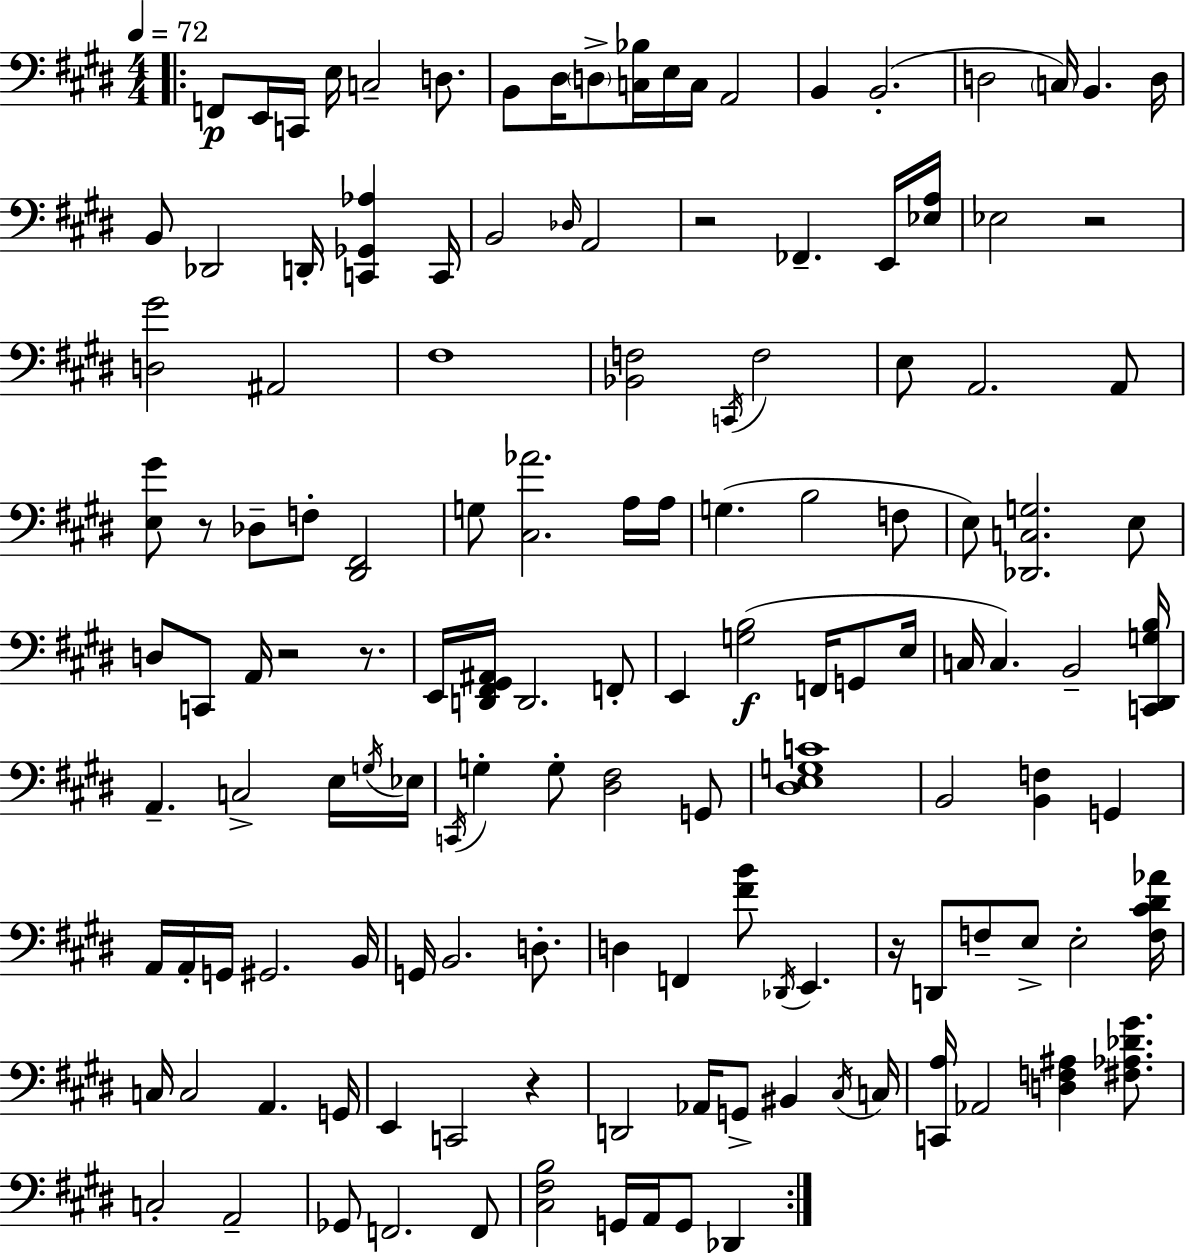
F2/e E2/s C2/s E3/s C3/h D3/e. B2/e D#3/s D3/e [C3,Bb3]/s E3/s C3/s A2/h B2/q B2/h. D3/h C3/s B2/q. D3/s B2/e Db2/h D2/s [C2,Gb2,Ab3]/q C2/s B2/h {Db3/s} A2/h R/h Fb2/q. E2/s [Eb3,A3]/s Eb3/h R/h [D3,G#4]/h A#2/h F#3/w [Bb2,F3]/h {C2/s} F3/h E3/e A2/h. A2/e [E3,G#4]/e R/e Db3/e F3/e [D#2,F#2]/h G3/e [C#3,Ab4]/h. A3/s A3/s G3/q. B3/h F3/e E3/e [Db2,C3,G3]/h. E3/e D3/e C2/e A2/s R/h R/e. E2/s [D2,F#2,G#2,A#2]/s D2/h. F2/e E2/q [G3,B3]/h F2/s G2/e E3/s C3/s C3/q. B2/h [C2,D#2,G3,B3]/s A2/q. C3/h E3/s {G3/s} Eb3/s {C2/s} G3/q G3/e [D#3,F#3]/h G2/e [D#3,E3,G3,C4]/w B2/h [B2,F3]/q G2/q A2/s A2/s G2/s G#2/h. B2/s G2/s B2/h. D3/e. D3/q F2/q [F#4,B4]/e {Db2/s} E2/q. R/s D2/e F3/e E3/e E3/h [F3,C#4,D#4,Ab4]/s C3/s C3/h A2/q. G2/s E2/q C2/h R/q D2/h Ab2/s G2/e B#2/q {C#3/s} C3/s [C2,A3]/s Ab2/h [D3,F3,A#3]/q [F#3,Ab3,Db4,G#4]/e. C3/h A2/h Gb2/e F2/h. F2/e [C#3,F#3,B3]/h G2/s A2/s G2/e Db2/q